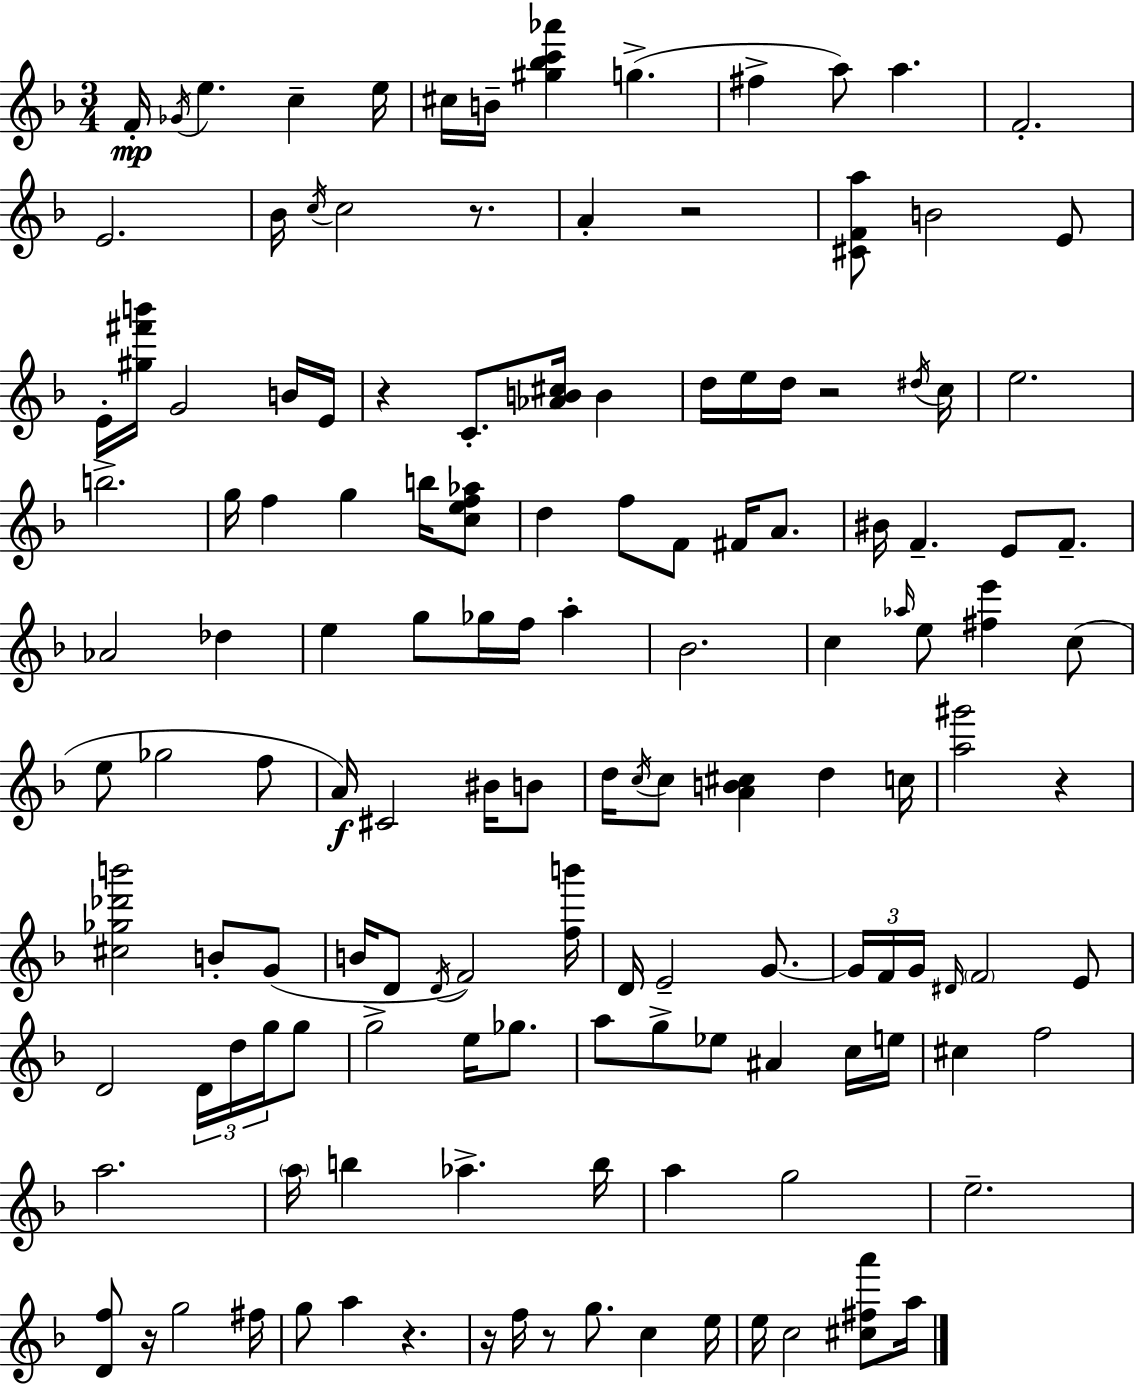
F4/s {Gb4/s} E5/q. C5/q E5/s C#5/s B4/s [G#5,Bb5,C6,Ab6]/q G5/q. F#5/q A5/e A5/q. F4/h. E4/h. Bb4/s {C5/s} C5/h R/e. A4/q R/h [C#4,F4,A5]/e B4/h E4/e E4/s [G#5,F#6,B6]/s G4/h B4/s E4/s R/q C4/e. [Ab4,B4,C#5]/s B4/q D5/s E5/s D5/s R/h {D#5/s} C5/s E5/h. B5/h. G5/s F5/q G5/q B5/s [C5,E5,F5,Ab5]/e D5/q F5/e F4/e F#4/s A4/e. B#4/s F4/q. E4/e F4/e. Ab4/h Db5/q E5/q G5/e Gb5/s F5/s A5/q Bb4/h. C5/q {Ab5/s} E5/e [F#5,E6]/q C5/e E5/e Gb5/h F5/e A4/s C#4/h B#4/s B4/e D5/s {C5/s} C5/e [A4,B4,C#5]/q D5/q C5/s [A5,G#6]/h R/q [C#5,Gb5,Db6,B6]/h B4/e G4/e B4/s D4/e {D4/s} F4/h [F5,B6]/s D4/s E4/h G4/e. 3(G4/s F4/s G4/s) {D#4/s} F4/h E4/e D4/h 3(D4/s D5/s G5/s) G5/e G5/h E5/s Gb5/e. A5/e G5/e Eb5/e A#4/q C5/s E5/s C#5/q F5/h A5/h. A5/s B5/q Ab5/q. B5/s A5/q G5/h E5/h. [D4,F5]/e R/s G5/h F#5/s G5/e A5/q R/q. R/s F5/s R/e G5/e. C5/q E5/s E5/s C5/h [C#5,F#5,A6]/e A5/s